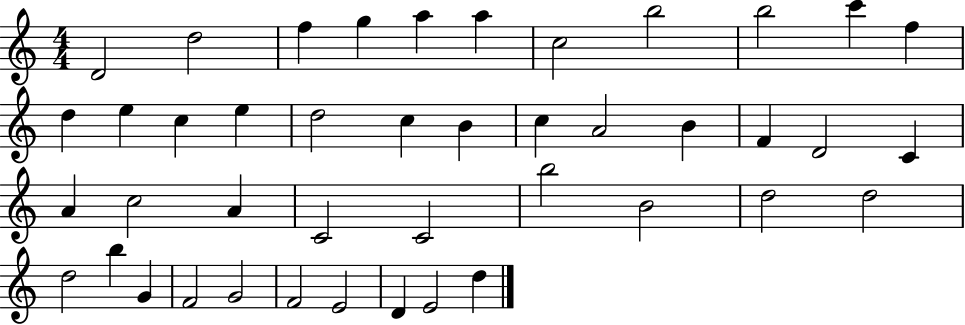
{
  \clef treble
  \numericTimeSignature
  \time 4/4
  \key c \major
  d'2 d''2 | f''4 g''4 a''4 a''4 | c''2 b''2 | b''2 c'''4 f''4 | \break d''4 e''4 c''4 e''4 | d''2 c''4 b'4 | c''4 a'2 b'4 | f'4 d'2 c'4 | \break a'4 c''2 a'4 | c'2 c'2 | b''2 b'2 | d''2 d''2 | \break d''2 b''4 g'4 | f'2 g'2 | f'2 e'2 | d'4 e'2 d''4 | \break \bar "|."
}